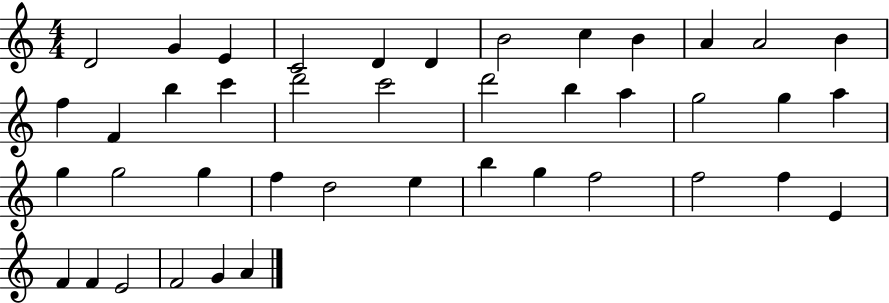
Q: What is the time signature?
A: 4/4